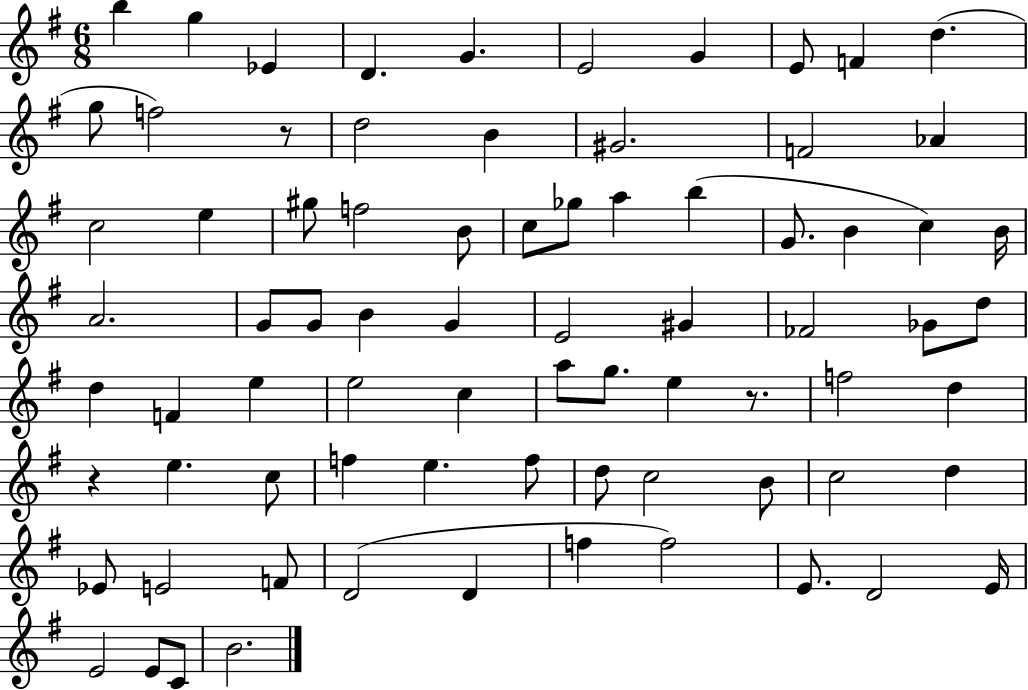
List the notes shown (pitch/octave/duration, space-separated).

B5/q G5/q Eb4/q D4/q. G4/q. E4/h G4/q E4/e F4/q D5/q. G5/e F5/h R/e D5/h B4/q G#4/h. F4/h Ab4/q C5/h E5/q G#5/e F5/h B4/e C5/e Gb5/e A5/q B5/q G4/e. B4/q C5/q B4/s A4/h. G4/e G4/e B4/q G4/q E4/h G#4/q Fb4/h Gb4/e D5/e D5/q F4/q E5/q E5/h C5/q A5/e G5/e. E5/q R/e. F5/h D5/q R/q E5/q. C5/e F5/q E5/q. F5/e D5/e C5/h B4/e C5/h D5/q Eb4/e E4/h F4/e D4/h D4/q F5/q F5/h E4/e. D4/h E4/s E4/h E4/e C4/e B4/h.